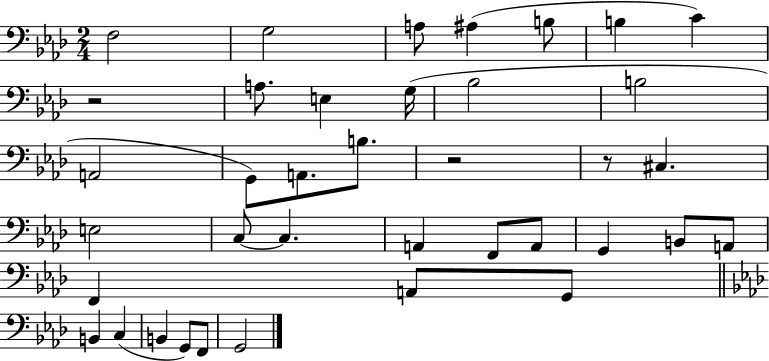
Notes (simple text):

F3/h G3/h A3/e A#3/q B3/e B3/q C4/q R/h A3/e. E3/q G3/s Bb3/h B3/h A2/h G2/e A2/e. B3/e. R/h R/e C#3/q. E3/h C3/e C3/q. A2/q F2/e A2/e G2/q B2/e A2/e F2/q A2/e G2/e B2/q C3/q B2/q G2/e F2/e G2/h